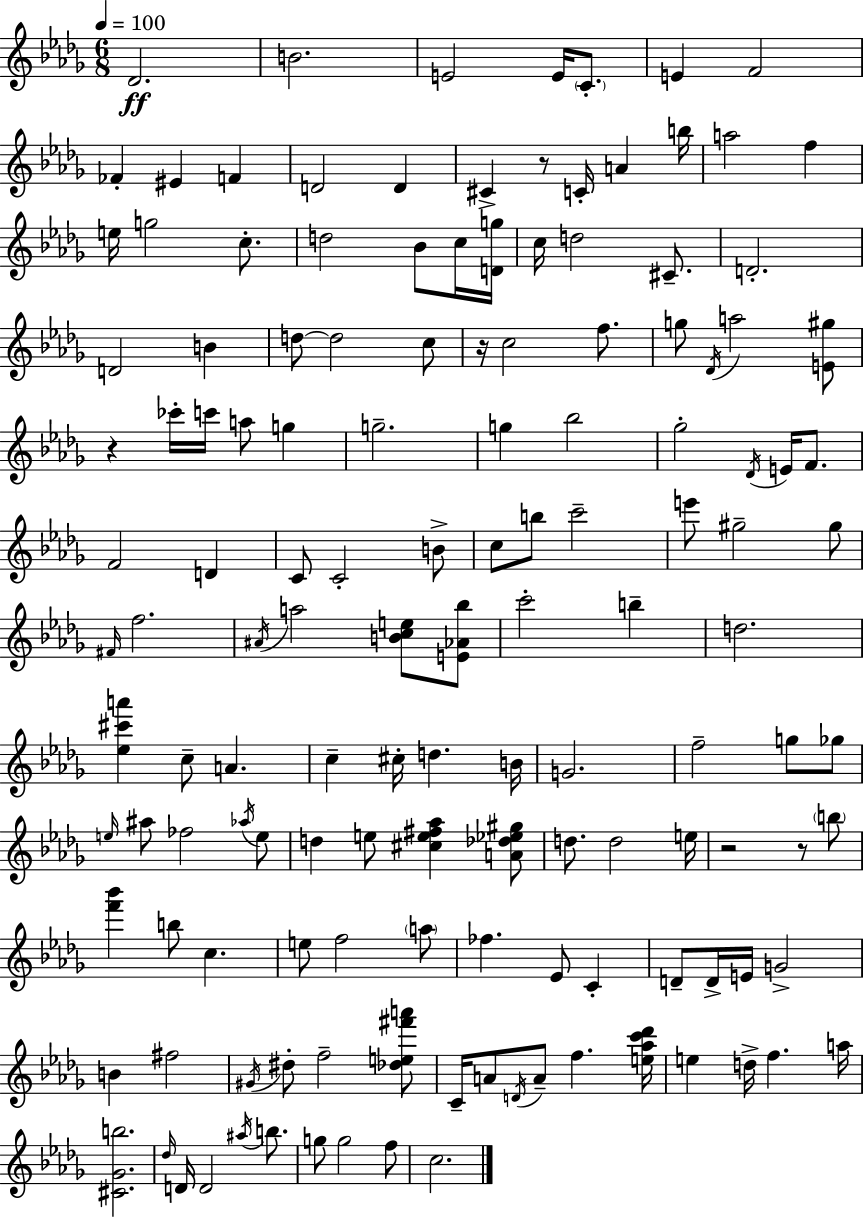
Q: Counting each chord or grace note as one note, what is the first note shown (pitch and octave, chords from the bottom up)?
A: Db4